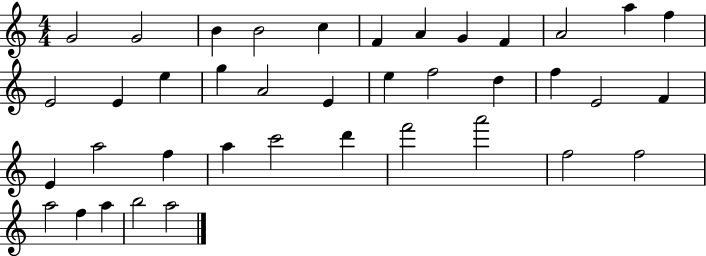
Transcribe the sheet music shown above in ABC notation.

X:1
T:
M:4/4
L:1/8
K:C
G4 G4 | B2 B4 c2 | F2 A2 G2 F2 | A4 a2 f2 |
E4 E2 e2 | g2 A4 E2 | e2 f4 d2 | f2 E4 F2 |
E2 a4 f2 | a2 c'4 d'2 | f'4 a'4 | f4 f4 |
a4 f2 a2 | b4 a4 |]